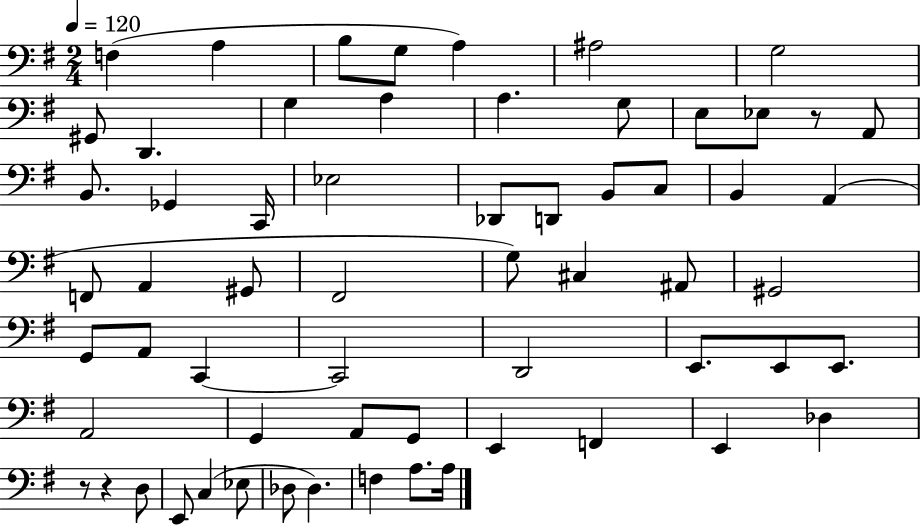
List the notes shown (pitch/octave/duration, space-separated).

F3/q A3/q B3/e G3/e A3/q A#3/h G3/h G#2/e D2/q. G3/q A3/q A3/q. G3/e E3/e Eb3/e R/e A2/e B2/e. Gb2/q C2/s Eb3/h Db2/e D2/e B2/e C3/e B2/q A2/q F2/e A2/q G#2/e F#2/h G3/e C#3/q A#2/e G#2/h G2/e A2/e C2/q C2/h D2/h E2/e. E2/e E2/e. A2/h G2/q A2/e G2/e E2/q F2/q E2/q Db3/q R/e R/q D3/e E2/e C3/q Eb3/e Db3/e Db3/q. F3/q A3/e. A3/s